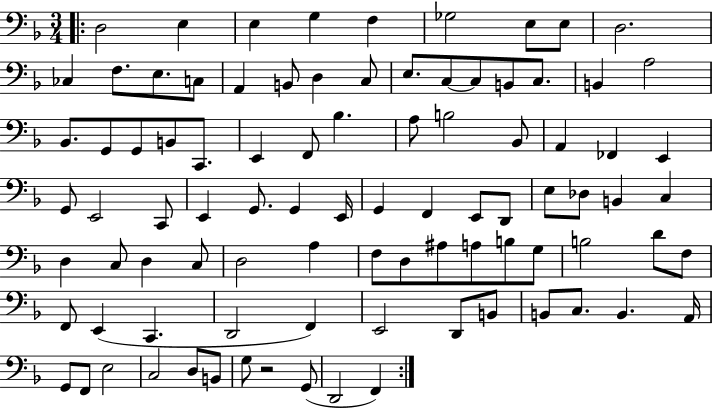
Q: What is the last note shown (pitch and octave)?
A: F2